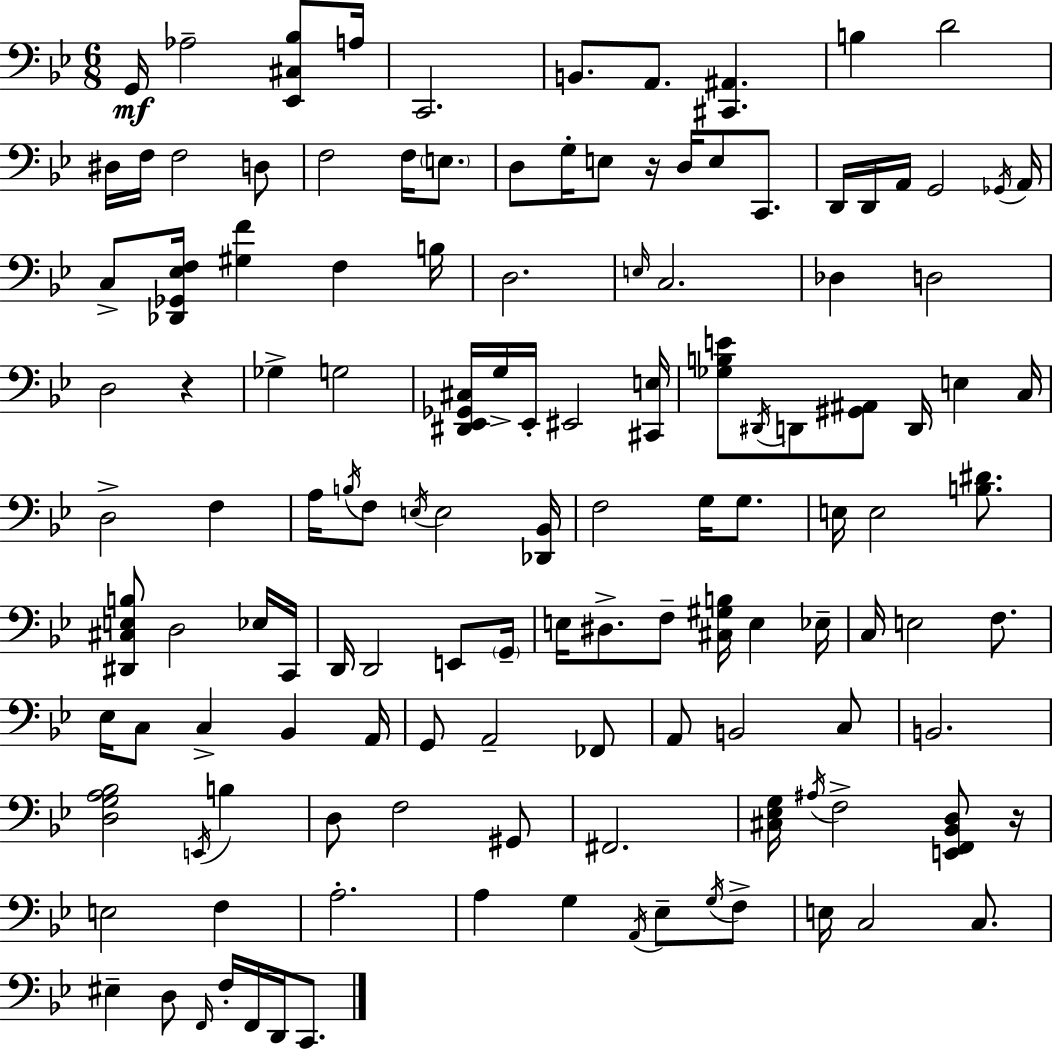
{
  \clef bass
  \numericTimeSignature
  \time 6/8
  \key g \minor
  g,16\mf aes2-- <ees, cis bes>8 a16 | c,2. | b,8. a,8. <cis, ais,>4. | b4 d'2 | \break dis16 f16 f2 d8 | f2 f16 \parenthesize e8. | d8 g16-. e8 r16 d16 e8 c,8. | d,16 d,16 a,16 g,2 \acciaccatura { ges,16 } a,16 | \break c8-> <des, ges, ees f>16 <gis f'>4 f4 b16 | d2. | \grace { e16 } c2. | des4 d2 | \break d2 r4 | ges4-> g2 | <dis, ees, ges, cis>16 g16-> ees,16-. eis,2 <cis, e>16 | <ges b e'>8 \acciaccatura { dis,16 } d,8 <gis, ais,>8 d,16 e4 c16 | \break d2-> f4 | a16 \acciaccatura { b16 } f8 \acciaccatura { e16 } e2 <des, bes,>16 | f2 g16 g8. | e16 e2 <b dis'>8. | \break <dis, cis e b>8 d2 ees16 c,16 | d,16 d,2 e,8 \parenthesize g,16-- | e16 dis8.-> f8-- <cis gis b>16 e4 ees16-- | c16 e2 f8. | \break ees16 c8 c4-> bes,4 a,16 | g,8 a,2-- fes,8 | a,8 b,2 c8 | b,2. | \break <d g a bes>2 \acciaccatura { e,16 } b4 | d8 f2 gis,8 | fis,2. | <cis ees g>16 \acciaccatura { ais16 } f2-> <e, f, bes, d>8 r16 | \break e2 f4 | a2.-. | a4 g4 \acciaccatura { a,16 } ees8-- \acciaccatura { g16 } f8-> | e16 c2 c8. | \break eis4-- d8 \grace { f,16 } f16-. f,16 d,16 c,8. | \bar "|."
}